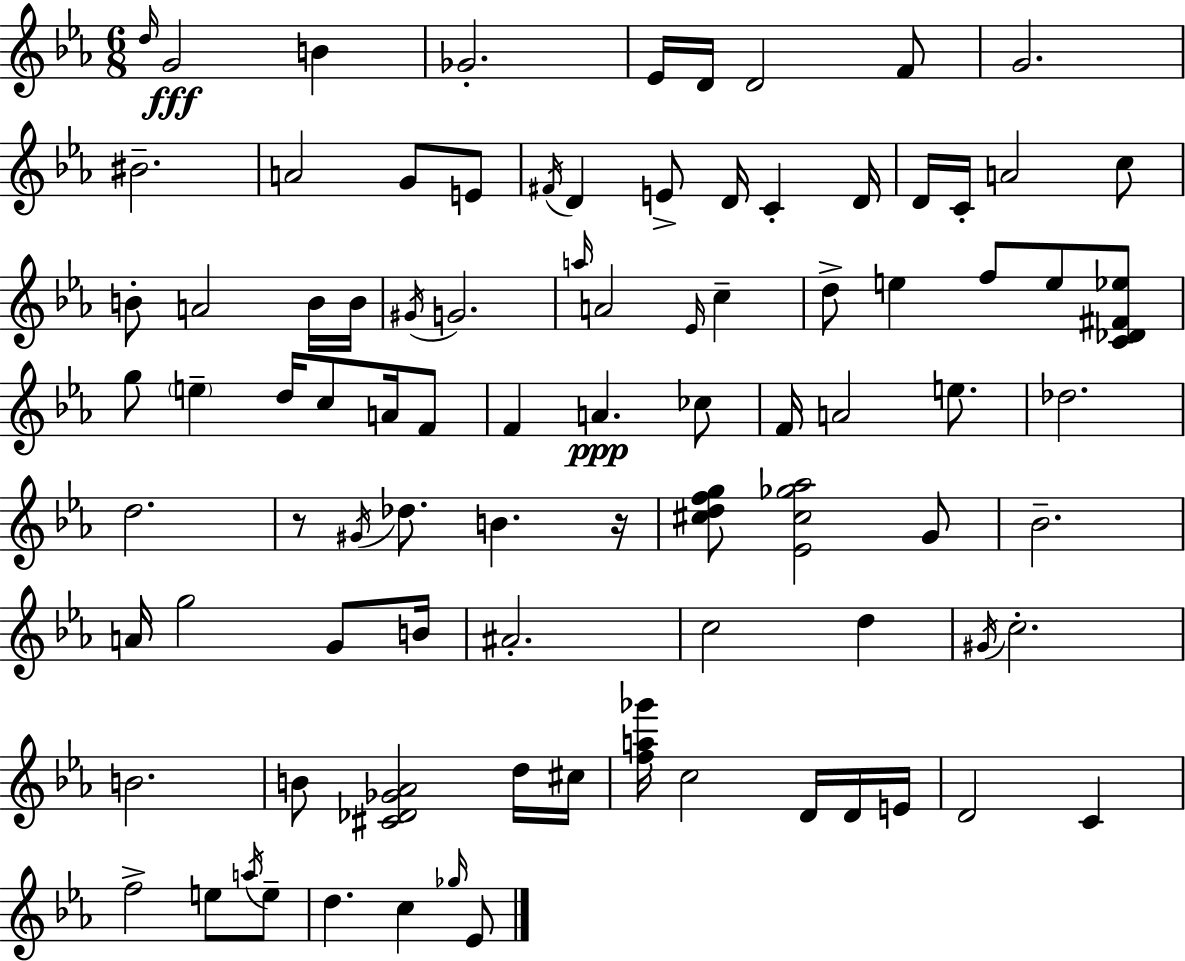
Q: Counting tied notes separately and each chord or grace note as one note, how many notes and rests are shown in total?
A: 90